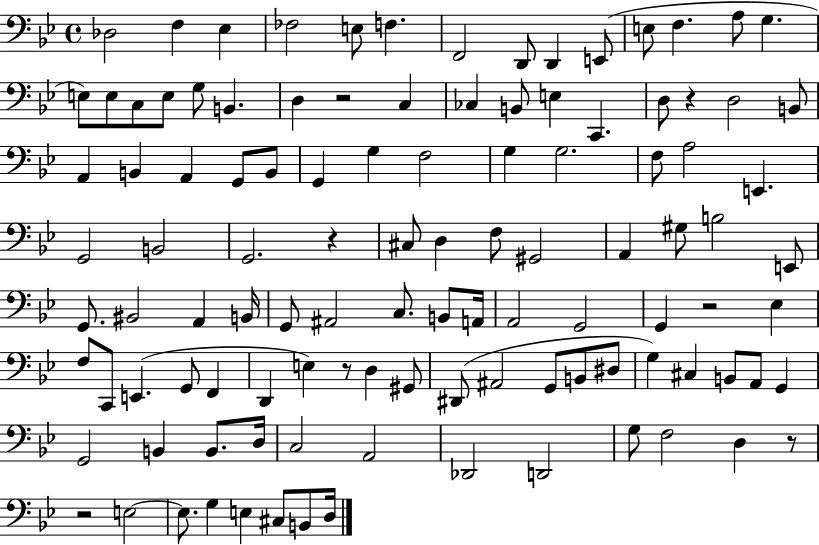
{
  \clef bass
  \time 4/4
  \defaultTimeSignature
  \key bes \major
  des2 f4 ees4 | fes2 e8 f4. | f,2 d,8 d,4 e,8( | e8 f4. a8 g4. | \break e8) e8 c8 e8 g8 b,4. | d4 r2 c4 | ces4 b,8 e4 c,4. | d8 r4 d2 b,8 | \break a,4 b,4 a,4 g,8 b,8 | g,4 g4 f2 | g4 g2. | f8 a2 e,4. | \break g,2 b,2 | g,2. r4 | cis8 d4 f8 gis,2 | a,4 gis8 b2 e,8 | \break g,8. bis,2 a,4 b,16 | g,8 ais,2 c8. b,8 a,16 | a,2 g,2 | g,4 r2 ees4 | \break f8 c,8 e,4.( g,8 f,4 | d,4 e4) r8 d4 gis,8 | dis,8( ais,2 g,8 b,8 dis8 | g4) cis4 b,8 a,8 g,4 | \break g,2 b,4 b,8. d16 | c2 a,2 | des,2 d,2 | g8 f2 d4 r8 | \break r2 e2~ | e8. g4 e4 cis8 b,8 d16 | \bar "|."
}